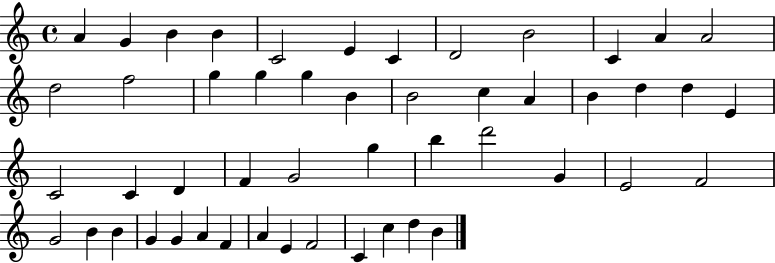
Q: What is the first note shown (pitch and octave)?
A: A4